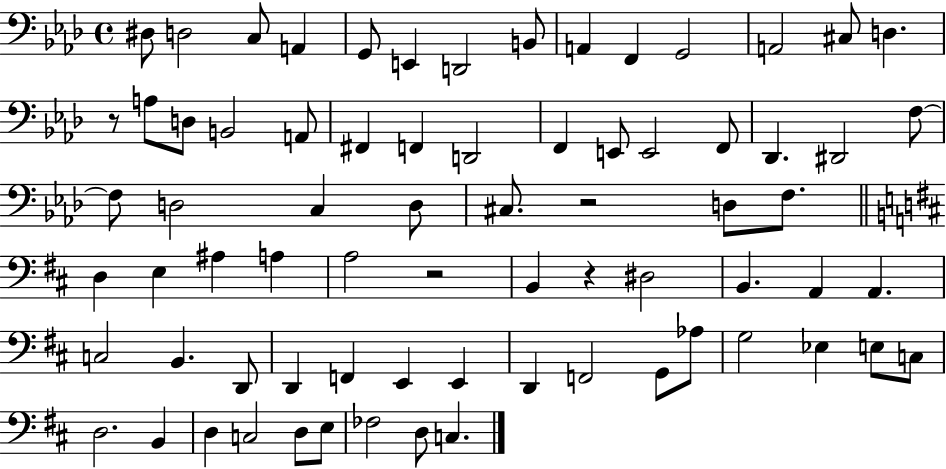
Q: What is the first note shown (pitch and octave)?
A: D#3